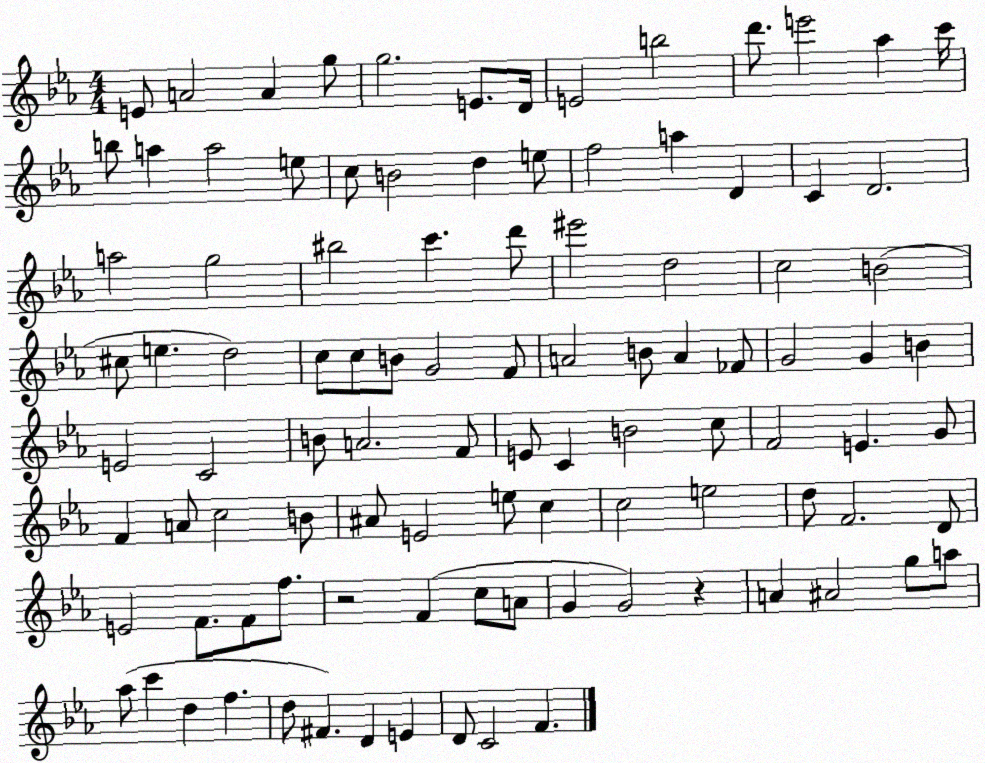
X:1
T:
M:4/4
L:1/8
K:Eb
=E =A4 =A2 g | g6 =E3/2 D/2 | =E4 =b4 | d'3/2 =e'4 a2 c'/2 |
=b =a2 =a4 =e | c =B4 d2 =e | f4 =a2 D2 | C2 D6 |
=a4 g4 | ^b4 c'3 d' | ^e'4 d4 | c4 (=B4 |
^c =e3 d4) | c c =B G4 F | =A4 =B =A2 _F | G4 G2 =B2 |
=E4 C4 | =B =A6 F | =E C2 =B4 c | F4 =E3 G |
F2 =A c4 =B | ^A =E4 =e c2 | c4 =e4 | d F6 D |
=E4 F3/2 F f3/2 | z4 (F2 c =A | G2 G4) z2 | =A2 ^A4 g =a |
(a c'2 d2 f3 | d ^F3) D2 =E2 | D C4 F3 |]